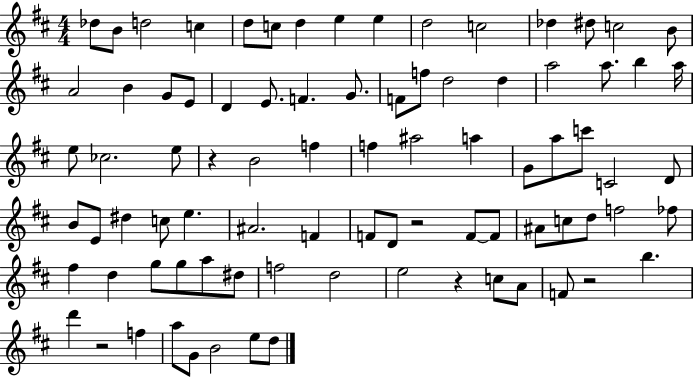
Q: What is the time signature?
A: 4/4